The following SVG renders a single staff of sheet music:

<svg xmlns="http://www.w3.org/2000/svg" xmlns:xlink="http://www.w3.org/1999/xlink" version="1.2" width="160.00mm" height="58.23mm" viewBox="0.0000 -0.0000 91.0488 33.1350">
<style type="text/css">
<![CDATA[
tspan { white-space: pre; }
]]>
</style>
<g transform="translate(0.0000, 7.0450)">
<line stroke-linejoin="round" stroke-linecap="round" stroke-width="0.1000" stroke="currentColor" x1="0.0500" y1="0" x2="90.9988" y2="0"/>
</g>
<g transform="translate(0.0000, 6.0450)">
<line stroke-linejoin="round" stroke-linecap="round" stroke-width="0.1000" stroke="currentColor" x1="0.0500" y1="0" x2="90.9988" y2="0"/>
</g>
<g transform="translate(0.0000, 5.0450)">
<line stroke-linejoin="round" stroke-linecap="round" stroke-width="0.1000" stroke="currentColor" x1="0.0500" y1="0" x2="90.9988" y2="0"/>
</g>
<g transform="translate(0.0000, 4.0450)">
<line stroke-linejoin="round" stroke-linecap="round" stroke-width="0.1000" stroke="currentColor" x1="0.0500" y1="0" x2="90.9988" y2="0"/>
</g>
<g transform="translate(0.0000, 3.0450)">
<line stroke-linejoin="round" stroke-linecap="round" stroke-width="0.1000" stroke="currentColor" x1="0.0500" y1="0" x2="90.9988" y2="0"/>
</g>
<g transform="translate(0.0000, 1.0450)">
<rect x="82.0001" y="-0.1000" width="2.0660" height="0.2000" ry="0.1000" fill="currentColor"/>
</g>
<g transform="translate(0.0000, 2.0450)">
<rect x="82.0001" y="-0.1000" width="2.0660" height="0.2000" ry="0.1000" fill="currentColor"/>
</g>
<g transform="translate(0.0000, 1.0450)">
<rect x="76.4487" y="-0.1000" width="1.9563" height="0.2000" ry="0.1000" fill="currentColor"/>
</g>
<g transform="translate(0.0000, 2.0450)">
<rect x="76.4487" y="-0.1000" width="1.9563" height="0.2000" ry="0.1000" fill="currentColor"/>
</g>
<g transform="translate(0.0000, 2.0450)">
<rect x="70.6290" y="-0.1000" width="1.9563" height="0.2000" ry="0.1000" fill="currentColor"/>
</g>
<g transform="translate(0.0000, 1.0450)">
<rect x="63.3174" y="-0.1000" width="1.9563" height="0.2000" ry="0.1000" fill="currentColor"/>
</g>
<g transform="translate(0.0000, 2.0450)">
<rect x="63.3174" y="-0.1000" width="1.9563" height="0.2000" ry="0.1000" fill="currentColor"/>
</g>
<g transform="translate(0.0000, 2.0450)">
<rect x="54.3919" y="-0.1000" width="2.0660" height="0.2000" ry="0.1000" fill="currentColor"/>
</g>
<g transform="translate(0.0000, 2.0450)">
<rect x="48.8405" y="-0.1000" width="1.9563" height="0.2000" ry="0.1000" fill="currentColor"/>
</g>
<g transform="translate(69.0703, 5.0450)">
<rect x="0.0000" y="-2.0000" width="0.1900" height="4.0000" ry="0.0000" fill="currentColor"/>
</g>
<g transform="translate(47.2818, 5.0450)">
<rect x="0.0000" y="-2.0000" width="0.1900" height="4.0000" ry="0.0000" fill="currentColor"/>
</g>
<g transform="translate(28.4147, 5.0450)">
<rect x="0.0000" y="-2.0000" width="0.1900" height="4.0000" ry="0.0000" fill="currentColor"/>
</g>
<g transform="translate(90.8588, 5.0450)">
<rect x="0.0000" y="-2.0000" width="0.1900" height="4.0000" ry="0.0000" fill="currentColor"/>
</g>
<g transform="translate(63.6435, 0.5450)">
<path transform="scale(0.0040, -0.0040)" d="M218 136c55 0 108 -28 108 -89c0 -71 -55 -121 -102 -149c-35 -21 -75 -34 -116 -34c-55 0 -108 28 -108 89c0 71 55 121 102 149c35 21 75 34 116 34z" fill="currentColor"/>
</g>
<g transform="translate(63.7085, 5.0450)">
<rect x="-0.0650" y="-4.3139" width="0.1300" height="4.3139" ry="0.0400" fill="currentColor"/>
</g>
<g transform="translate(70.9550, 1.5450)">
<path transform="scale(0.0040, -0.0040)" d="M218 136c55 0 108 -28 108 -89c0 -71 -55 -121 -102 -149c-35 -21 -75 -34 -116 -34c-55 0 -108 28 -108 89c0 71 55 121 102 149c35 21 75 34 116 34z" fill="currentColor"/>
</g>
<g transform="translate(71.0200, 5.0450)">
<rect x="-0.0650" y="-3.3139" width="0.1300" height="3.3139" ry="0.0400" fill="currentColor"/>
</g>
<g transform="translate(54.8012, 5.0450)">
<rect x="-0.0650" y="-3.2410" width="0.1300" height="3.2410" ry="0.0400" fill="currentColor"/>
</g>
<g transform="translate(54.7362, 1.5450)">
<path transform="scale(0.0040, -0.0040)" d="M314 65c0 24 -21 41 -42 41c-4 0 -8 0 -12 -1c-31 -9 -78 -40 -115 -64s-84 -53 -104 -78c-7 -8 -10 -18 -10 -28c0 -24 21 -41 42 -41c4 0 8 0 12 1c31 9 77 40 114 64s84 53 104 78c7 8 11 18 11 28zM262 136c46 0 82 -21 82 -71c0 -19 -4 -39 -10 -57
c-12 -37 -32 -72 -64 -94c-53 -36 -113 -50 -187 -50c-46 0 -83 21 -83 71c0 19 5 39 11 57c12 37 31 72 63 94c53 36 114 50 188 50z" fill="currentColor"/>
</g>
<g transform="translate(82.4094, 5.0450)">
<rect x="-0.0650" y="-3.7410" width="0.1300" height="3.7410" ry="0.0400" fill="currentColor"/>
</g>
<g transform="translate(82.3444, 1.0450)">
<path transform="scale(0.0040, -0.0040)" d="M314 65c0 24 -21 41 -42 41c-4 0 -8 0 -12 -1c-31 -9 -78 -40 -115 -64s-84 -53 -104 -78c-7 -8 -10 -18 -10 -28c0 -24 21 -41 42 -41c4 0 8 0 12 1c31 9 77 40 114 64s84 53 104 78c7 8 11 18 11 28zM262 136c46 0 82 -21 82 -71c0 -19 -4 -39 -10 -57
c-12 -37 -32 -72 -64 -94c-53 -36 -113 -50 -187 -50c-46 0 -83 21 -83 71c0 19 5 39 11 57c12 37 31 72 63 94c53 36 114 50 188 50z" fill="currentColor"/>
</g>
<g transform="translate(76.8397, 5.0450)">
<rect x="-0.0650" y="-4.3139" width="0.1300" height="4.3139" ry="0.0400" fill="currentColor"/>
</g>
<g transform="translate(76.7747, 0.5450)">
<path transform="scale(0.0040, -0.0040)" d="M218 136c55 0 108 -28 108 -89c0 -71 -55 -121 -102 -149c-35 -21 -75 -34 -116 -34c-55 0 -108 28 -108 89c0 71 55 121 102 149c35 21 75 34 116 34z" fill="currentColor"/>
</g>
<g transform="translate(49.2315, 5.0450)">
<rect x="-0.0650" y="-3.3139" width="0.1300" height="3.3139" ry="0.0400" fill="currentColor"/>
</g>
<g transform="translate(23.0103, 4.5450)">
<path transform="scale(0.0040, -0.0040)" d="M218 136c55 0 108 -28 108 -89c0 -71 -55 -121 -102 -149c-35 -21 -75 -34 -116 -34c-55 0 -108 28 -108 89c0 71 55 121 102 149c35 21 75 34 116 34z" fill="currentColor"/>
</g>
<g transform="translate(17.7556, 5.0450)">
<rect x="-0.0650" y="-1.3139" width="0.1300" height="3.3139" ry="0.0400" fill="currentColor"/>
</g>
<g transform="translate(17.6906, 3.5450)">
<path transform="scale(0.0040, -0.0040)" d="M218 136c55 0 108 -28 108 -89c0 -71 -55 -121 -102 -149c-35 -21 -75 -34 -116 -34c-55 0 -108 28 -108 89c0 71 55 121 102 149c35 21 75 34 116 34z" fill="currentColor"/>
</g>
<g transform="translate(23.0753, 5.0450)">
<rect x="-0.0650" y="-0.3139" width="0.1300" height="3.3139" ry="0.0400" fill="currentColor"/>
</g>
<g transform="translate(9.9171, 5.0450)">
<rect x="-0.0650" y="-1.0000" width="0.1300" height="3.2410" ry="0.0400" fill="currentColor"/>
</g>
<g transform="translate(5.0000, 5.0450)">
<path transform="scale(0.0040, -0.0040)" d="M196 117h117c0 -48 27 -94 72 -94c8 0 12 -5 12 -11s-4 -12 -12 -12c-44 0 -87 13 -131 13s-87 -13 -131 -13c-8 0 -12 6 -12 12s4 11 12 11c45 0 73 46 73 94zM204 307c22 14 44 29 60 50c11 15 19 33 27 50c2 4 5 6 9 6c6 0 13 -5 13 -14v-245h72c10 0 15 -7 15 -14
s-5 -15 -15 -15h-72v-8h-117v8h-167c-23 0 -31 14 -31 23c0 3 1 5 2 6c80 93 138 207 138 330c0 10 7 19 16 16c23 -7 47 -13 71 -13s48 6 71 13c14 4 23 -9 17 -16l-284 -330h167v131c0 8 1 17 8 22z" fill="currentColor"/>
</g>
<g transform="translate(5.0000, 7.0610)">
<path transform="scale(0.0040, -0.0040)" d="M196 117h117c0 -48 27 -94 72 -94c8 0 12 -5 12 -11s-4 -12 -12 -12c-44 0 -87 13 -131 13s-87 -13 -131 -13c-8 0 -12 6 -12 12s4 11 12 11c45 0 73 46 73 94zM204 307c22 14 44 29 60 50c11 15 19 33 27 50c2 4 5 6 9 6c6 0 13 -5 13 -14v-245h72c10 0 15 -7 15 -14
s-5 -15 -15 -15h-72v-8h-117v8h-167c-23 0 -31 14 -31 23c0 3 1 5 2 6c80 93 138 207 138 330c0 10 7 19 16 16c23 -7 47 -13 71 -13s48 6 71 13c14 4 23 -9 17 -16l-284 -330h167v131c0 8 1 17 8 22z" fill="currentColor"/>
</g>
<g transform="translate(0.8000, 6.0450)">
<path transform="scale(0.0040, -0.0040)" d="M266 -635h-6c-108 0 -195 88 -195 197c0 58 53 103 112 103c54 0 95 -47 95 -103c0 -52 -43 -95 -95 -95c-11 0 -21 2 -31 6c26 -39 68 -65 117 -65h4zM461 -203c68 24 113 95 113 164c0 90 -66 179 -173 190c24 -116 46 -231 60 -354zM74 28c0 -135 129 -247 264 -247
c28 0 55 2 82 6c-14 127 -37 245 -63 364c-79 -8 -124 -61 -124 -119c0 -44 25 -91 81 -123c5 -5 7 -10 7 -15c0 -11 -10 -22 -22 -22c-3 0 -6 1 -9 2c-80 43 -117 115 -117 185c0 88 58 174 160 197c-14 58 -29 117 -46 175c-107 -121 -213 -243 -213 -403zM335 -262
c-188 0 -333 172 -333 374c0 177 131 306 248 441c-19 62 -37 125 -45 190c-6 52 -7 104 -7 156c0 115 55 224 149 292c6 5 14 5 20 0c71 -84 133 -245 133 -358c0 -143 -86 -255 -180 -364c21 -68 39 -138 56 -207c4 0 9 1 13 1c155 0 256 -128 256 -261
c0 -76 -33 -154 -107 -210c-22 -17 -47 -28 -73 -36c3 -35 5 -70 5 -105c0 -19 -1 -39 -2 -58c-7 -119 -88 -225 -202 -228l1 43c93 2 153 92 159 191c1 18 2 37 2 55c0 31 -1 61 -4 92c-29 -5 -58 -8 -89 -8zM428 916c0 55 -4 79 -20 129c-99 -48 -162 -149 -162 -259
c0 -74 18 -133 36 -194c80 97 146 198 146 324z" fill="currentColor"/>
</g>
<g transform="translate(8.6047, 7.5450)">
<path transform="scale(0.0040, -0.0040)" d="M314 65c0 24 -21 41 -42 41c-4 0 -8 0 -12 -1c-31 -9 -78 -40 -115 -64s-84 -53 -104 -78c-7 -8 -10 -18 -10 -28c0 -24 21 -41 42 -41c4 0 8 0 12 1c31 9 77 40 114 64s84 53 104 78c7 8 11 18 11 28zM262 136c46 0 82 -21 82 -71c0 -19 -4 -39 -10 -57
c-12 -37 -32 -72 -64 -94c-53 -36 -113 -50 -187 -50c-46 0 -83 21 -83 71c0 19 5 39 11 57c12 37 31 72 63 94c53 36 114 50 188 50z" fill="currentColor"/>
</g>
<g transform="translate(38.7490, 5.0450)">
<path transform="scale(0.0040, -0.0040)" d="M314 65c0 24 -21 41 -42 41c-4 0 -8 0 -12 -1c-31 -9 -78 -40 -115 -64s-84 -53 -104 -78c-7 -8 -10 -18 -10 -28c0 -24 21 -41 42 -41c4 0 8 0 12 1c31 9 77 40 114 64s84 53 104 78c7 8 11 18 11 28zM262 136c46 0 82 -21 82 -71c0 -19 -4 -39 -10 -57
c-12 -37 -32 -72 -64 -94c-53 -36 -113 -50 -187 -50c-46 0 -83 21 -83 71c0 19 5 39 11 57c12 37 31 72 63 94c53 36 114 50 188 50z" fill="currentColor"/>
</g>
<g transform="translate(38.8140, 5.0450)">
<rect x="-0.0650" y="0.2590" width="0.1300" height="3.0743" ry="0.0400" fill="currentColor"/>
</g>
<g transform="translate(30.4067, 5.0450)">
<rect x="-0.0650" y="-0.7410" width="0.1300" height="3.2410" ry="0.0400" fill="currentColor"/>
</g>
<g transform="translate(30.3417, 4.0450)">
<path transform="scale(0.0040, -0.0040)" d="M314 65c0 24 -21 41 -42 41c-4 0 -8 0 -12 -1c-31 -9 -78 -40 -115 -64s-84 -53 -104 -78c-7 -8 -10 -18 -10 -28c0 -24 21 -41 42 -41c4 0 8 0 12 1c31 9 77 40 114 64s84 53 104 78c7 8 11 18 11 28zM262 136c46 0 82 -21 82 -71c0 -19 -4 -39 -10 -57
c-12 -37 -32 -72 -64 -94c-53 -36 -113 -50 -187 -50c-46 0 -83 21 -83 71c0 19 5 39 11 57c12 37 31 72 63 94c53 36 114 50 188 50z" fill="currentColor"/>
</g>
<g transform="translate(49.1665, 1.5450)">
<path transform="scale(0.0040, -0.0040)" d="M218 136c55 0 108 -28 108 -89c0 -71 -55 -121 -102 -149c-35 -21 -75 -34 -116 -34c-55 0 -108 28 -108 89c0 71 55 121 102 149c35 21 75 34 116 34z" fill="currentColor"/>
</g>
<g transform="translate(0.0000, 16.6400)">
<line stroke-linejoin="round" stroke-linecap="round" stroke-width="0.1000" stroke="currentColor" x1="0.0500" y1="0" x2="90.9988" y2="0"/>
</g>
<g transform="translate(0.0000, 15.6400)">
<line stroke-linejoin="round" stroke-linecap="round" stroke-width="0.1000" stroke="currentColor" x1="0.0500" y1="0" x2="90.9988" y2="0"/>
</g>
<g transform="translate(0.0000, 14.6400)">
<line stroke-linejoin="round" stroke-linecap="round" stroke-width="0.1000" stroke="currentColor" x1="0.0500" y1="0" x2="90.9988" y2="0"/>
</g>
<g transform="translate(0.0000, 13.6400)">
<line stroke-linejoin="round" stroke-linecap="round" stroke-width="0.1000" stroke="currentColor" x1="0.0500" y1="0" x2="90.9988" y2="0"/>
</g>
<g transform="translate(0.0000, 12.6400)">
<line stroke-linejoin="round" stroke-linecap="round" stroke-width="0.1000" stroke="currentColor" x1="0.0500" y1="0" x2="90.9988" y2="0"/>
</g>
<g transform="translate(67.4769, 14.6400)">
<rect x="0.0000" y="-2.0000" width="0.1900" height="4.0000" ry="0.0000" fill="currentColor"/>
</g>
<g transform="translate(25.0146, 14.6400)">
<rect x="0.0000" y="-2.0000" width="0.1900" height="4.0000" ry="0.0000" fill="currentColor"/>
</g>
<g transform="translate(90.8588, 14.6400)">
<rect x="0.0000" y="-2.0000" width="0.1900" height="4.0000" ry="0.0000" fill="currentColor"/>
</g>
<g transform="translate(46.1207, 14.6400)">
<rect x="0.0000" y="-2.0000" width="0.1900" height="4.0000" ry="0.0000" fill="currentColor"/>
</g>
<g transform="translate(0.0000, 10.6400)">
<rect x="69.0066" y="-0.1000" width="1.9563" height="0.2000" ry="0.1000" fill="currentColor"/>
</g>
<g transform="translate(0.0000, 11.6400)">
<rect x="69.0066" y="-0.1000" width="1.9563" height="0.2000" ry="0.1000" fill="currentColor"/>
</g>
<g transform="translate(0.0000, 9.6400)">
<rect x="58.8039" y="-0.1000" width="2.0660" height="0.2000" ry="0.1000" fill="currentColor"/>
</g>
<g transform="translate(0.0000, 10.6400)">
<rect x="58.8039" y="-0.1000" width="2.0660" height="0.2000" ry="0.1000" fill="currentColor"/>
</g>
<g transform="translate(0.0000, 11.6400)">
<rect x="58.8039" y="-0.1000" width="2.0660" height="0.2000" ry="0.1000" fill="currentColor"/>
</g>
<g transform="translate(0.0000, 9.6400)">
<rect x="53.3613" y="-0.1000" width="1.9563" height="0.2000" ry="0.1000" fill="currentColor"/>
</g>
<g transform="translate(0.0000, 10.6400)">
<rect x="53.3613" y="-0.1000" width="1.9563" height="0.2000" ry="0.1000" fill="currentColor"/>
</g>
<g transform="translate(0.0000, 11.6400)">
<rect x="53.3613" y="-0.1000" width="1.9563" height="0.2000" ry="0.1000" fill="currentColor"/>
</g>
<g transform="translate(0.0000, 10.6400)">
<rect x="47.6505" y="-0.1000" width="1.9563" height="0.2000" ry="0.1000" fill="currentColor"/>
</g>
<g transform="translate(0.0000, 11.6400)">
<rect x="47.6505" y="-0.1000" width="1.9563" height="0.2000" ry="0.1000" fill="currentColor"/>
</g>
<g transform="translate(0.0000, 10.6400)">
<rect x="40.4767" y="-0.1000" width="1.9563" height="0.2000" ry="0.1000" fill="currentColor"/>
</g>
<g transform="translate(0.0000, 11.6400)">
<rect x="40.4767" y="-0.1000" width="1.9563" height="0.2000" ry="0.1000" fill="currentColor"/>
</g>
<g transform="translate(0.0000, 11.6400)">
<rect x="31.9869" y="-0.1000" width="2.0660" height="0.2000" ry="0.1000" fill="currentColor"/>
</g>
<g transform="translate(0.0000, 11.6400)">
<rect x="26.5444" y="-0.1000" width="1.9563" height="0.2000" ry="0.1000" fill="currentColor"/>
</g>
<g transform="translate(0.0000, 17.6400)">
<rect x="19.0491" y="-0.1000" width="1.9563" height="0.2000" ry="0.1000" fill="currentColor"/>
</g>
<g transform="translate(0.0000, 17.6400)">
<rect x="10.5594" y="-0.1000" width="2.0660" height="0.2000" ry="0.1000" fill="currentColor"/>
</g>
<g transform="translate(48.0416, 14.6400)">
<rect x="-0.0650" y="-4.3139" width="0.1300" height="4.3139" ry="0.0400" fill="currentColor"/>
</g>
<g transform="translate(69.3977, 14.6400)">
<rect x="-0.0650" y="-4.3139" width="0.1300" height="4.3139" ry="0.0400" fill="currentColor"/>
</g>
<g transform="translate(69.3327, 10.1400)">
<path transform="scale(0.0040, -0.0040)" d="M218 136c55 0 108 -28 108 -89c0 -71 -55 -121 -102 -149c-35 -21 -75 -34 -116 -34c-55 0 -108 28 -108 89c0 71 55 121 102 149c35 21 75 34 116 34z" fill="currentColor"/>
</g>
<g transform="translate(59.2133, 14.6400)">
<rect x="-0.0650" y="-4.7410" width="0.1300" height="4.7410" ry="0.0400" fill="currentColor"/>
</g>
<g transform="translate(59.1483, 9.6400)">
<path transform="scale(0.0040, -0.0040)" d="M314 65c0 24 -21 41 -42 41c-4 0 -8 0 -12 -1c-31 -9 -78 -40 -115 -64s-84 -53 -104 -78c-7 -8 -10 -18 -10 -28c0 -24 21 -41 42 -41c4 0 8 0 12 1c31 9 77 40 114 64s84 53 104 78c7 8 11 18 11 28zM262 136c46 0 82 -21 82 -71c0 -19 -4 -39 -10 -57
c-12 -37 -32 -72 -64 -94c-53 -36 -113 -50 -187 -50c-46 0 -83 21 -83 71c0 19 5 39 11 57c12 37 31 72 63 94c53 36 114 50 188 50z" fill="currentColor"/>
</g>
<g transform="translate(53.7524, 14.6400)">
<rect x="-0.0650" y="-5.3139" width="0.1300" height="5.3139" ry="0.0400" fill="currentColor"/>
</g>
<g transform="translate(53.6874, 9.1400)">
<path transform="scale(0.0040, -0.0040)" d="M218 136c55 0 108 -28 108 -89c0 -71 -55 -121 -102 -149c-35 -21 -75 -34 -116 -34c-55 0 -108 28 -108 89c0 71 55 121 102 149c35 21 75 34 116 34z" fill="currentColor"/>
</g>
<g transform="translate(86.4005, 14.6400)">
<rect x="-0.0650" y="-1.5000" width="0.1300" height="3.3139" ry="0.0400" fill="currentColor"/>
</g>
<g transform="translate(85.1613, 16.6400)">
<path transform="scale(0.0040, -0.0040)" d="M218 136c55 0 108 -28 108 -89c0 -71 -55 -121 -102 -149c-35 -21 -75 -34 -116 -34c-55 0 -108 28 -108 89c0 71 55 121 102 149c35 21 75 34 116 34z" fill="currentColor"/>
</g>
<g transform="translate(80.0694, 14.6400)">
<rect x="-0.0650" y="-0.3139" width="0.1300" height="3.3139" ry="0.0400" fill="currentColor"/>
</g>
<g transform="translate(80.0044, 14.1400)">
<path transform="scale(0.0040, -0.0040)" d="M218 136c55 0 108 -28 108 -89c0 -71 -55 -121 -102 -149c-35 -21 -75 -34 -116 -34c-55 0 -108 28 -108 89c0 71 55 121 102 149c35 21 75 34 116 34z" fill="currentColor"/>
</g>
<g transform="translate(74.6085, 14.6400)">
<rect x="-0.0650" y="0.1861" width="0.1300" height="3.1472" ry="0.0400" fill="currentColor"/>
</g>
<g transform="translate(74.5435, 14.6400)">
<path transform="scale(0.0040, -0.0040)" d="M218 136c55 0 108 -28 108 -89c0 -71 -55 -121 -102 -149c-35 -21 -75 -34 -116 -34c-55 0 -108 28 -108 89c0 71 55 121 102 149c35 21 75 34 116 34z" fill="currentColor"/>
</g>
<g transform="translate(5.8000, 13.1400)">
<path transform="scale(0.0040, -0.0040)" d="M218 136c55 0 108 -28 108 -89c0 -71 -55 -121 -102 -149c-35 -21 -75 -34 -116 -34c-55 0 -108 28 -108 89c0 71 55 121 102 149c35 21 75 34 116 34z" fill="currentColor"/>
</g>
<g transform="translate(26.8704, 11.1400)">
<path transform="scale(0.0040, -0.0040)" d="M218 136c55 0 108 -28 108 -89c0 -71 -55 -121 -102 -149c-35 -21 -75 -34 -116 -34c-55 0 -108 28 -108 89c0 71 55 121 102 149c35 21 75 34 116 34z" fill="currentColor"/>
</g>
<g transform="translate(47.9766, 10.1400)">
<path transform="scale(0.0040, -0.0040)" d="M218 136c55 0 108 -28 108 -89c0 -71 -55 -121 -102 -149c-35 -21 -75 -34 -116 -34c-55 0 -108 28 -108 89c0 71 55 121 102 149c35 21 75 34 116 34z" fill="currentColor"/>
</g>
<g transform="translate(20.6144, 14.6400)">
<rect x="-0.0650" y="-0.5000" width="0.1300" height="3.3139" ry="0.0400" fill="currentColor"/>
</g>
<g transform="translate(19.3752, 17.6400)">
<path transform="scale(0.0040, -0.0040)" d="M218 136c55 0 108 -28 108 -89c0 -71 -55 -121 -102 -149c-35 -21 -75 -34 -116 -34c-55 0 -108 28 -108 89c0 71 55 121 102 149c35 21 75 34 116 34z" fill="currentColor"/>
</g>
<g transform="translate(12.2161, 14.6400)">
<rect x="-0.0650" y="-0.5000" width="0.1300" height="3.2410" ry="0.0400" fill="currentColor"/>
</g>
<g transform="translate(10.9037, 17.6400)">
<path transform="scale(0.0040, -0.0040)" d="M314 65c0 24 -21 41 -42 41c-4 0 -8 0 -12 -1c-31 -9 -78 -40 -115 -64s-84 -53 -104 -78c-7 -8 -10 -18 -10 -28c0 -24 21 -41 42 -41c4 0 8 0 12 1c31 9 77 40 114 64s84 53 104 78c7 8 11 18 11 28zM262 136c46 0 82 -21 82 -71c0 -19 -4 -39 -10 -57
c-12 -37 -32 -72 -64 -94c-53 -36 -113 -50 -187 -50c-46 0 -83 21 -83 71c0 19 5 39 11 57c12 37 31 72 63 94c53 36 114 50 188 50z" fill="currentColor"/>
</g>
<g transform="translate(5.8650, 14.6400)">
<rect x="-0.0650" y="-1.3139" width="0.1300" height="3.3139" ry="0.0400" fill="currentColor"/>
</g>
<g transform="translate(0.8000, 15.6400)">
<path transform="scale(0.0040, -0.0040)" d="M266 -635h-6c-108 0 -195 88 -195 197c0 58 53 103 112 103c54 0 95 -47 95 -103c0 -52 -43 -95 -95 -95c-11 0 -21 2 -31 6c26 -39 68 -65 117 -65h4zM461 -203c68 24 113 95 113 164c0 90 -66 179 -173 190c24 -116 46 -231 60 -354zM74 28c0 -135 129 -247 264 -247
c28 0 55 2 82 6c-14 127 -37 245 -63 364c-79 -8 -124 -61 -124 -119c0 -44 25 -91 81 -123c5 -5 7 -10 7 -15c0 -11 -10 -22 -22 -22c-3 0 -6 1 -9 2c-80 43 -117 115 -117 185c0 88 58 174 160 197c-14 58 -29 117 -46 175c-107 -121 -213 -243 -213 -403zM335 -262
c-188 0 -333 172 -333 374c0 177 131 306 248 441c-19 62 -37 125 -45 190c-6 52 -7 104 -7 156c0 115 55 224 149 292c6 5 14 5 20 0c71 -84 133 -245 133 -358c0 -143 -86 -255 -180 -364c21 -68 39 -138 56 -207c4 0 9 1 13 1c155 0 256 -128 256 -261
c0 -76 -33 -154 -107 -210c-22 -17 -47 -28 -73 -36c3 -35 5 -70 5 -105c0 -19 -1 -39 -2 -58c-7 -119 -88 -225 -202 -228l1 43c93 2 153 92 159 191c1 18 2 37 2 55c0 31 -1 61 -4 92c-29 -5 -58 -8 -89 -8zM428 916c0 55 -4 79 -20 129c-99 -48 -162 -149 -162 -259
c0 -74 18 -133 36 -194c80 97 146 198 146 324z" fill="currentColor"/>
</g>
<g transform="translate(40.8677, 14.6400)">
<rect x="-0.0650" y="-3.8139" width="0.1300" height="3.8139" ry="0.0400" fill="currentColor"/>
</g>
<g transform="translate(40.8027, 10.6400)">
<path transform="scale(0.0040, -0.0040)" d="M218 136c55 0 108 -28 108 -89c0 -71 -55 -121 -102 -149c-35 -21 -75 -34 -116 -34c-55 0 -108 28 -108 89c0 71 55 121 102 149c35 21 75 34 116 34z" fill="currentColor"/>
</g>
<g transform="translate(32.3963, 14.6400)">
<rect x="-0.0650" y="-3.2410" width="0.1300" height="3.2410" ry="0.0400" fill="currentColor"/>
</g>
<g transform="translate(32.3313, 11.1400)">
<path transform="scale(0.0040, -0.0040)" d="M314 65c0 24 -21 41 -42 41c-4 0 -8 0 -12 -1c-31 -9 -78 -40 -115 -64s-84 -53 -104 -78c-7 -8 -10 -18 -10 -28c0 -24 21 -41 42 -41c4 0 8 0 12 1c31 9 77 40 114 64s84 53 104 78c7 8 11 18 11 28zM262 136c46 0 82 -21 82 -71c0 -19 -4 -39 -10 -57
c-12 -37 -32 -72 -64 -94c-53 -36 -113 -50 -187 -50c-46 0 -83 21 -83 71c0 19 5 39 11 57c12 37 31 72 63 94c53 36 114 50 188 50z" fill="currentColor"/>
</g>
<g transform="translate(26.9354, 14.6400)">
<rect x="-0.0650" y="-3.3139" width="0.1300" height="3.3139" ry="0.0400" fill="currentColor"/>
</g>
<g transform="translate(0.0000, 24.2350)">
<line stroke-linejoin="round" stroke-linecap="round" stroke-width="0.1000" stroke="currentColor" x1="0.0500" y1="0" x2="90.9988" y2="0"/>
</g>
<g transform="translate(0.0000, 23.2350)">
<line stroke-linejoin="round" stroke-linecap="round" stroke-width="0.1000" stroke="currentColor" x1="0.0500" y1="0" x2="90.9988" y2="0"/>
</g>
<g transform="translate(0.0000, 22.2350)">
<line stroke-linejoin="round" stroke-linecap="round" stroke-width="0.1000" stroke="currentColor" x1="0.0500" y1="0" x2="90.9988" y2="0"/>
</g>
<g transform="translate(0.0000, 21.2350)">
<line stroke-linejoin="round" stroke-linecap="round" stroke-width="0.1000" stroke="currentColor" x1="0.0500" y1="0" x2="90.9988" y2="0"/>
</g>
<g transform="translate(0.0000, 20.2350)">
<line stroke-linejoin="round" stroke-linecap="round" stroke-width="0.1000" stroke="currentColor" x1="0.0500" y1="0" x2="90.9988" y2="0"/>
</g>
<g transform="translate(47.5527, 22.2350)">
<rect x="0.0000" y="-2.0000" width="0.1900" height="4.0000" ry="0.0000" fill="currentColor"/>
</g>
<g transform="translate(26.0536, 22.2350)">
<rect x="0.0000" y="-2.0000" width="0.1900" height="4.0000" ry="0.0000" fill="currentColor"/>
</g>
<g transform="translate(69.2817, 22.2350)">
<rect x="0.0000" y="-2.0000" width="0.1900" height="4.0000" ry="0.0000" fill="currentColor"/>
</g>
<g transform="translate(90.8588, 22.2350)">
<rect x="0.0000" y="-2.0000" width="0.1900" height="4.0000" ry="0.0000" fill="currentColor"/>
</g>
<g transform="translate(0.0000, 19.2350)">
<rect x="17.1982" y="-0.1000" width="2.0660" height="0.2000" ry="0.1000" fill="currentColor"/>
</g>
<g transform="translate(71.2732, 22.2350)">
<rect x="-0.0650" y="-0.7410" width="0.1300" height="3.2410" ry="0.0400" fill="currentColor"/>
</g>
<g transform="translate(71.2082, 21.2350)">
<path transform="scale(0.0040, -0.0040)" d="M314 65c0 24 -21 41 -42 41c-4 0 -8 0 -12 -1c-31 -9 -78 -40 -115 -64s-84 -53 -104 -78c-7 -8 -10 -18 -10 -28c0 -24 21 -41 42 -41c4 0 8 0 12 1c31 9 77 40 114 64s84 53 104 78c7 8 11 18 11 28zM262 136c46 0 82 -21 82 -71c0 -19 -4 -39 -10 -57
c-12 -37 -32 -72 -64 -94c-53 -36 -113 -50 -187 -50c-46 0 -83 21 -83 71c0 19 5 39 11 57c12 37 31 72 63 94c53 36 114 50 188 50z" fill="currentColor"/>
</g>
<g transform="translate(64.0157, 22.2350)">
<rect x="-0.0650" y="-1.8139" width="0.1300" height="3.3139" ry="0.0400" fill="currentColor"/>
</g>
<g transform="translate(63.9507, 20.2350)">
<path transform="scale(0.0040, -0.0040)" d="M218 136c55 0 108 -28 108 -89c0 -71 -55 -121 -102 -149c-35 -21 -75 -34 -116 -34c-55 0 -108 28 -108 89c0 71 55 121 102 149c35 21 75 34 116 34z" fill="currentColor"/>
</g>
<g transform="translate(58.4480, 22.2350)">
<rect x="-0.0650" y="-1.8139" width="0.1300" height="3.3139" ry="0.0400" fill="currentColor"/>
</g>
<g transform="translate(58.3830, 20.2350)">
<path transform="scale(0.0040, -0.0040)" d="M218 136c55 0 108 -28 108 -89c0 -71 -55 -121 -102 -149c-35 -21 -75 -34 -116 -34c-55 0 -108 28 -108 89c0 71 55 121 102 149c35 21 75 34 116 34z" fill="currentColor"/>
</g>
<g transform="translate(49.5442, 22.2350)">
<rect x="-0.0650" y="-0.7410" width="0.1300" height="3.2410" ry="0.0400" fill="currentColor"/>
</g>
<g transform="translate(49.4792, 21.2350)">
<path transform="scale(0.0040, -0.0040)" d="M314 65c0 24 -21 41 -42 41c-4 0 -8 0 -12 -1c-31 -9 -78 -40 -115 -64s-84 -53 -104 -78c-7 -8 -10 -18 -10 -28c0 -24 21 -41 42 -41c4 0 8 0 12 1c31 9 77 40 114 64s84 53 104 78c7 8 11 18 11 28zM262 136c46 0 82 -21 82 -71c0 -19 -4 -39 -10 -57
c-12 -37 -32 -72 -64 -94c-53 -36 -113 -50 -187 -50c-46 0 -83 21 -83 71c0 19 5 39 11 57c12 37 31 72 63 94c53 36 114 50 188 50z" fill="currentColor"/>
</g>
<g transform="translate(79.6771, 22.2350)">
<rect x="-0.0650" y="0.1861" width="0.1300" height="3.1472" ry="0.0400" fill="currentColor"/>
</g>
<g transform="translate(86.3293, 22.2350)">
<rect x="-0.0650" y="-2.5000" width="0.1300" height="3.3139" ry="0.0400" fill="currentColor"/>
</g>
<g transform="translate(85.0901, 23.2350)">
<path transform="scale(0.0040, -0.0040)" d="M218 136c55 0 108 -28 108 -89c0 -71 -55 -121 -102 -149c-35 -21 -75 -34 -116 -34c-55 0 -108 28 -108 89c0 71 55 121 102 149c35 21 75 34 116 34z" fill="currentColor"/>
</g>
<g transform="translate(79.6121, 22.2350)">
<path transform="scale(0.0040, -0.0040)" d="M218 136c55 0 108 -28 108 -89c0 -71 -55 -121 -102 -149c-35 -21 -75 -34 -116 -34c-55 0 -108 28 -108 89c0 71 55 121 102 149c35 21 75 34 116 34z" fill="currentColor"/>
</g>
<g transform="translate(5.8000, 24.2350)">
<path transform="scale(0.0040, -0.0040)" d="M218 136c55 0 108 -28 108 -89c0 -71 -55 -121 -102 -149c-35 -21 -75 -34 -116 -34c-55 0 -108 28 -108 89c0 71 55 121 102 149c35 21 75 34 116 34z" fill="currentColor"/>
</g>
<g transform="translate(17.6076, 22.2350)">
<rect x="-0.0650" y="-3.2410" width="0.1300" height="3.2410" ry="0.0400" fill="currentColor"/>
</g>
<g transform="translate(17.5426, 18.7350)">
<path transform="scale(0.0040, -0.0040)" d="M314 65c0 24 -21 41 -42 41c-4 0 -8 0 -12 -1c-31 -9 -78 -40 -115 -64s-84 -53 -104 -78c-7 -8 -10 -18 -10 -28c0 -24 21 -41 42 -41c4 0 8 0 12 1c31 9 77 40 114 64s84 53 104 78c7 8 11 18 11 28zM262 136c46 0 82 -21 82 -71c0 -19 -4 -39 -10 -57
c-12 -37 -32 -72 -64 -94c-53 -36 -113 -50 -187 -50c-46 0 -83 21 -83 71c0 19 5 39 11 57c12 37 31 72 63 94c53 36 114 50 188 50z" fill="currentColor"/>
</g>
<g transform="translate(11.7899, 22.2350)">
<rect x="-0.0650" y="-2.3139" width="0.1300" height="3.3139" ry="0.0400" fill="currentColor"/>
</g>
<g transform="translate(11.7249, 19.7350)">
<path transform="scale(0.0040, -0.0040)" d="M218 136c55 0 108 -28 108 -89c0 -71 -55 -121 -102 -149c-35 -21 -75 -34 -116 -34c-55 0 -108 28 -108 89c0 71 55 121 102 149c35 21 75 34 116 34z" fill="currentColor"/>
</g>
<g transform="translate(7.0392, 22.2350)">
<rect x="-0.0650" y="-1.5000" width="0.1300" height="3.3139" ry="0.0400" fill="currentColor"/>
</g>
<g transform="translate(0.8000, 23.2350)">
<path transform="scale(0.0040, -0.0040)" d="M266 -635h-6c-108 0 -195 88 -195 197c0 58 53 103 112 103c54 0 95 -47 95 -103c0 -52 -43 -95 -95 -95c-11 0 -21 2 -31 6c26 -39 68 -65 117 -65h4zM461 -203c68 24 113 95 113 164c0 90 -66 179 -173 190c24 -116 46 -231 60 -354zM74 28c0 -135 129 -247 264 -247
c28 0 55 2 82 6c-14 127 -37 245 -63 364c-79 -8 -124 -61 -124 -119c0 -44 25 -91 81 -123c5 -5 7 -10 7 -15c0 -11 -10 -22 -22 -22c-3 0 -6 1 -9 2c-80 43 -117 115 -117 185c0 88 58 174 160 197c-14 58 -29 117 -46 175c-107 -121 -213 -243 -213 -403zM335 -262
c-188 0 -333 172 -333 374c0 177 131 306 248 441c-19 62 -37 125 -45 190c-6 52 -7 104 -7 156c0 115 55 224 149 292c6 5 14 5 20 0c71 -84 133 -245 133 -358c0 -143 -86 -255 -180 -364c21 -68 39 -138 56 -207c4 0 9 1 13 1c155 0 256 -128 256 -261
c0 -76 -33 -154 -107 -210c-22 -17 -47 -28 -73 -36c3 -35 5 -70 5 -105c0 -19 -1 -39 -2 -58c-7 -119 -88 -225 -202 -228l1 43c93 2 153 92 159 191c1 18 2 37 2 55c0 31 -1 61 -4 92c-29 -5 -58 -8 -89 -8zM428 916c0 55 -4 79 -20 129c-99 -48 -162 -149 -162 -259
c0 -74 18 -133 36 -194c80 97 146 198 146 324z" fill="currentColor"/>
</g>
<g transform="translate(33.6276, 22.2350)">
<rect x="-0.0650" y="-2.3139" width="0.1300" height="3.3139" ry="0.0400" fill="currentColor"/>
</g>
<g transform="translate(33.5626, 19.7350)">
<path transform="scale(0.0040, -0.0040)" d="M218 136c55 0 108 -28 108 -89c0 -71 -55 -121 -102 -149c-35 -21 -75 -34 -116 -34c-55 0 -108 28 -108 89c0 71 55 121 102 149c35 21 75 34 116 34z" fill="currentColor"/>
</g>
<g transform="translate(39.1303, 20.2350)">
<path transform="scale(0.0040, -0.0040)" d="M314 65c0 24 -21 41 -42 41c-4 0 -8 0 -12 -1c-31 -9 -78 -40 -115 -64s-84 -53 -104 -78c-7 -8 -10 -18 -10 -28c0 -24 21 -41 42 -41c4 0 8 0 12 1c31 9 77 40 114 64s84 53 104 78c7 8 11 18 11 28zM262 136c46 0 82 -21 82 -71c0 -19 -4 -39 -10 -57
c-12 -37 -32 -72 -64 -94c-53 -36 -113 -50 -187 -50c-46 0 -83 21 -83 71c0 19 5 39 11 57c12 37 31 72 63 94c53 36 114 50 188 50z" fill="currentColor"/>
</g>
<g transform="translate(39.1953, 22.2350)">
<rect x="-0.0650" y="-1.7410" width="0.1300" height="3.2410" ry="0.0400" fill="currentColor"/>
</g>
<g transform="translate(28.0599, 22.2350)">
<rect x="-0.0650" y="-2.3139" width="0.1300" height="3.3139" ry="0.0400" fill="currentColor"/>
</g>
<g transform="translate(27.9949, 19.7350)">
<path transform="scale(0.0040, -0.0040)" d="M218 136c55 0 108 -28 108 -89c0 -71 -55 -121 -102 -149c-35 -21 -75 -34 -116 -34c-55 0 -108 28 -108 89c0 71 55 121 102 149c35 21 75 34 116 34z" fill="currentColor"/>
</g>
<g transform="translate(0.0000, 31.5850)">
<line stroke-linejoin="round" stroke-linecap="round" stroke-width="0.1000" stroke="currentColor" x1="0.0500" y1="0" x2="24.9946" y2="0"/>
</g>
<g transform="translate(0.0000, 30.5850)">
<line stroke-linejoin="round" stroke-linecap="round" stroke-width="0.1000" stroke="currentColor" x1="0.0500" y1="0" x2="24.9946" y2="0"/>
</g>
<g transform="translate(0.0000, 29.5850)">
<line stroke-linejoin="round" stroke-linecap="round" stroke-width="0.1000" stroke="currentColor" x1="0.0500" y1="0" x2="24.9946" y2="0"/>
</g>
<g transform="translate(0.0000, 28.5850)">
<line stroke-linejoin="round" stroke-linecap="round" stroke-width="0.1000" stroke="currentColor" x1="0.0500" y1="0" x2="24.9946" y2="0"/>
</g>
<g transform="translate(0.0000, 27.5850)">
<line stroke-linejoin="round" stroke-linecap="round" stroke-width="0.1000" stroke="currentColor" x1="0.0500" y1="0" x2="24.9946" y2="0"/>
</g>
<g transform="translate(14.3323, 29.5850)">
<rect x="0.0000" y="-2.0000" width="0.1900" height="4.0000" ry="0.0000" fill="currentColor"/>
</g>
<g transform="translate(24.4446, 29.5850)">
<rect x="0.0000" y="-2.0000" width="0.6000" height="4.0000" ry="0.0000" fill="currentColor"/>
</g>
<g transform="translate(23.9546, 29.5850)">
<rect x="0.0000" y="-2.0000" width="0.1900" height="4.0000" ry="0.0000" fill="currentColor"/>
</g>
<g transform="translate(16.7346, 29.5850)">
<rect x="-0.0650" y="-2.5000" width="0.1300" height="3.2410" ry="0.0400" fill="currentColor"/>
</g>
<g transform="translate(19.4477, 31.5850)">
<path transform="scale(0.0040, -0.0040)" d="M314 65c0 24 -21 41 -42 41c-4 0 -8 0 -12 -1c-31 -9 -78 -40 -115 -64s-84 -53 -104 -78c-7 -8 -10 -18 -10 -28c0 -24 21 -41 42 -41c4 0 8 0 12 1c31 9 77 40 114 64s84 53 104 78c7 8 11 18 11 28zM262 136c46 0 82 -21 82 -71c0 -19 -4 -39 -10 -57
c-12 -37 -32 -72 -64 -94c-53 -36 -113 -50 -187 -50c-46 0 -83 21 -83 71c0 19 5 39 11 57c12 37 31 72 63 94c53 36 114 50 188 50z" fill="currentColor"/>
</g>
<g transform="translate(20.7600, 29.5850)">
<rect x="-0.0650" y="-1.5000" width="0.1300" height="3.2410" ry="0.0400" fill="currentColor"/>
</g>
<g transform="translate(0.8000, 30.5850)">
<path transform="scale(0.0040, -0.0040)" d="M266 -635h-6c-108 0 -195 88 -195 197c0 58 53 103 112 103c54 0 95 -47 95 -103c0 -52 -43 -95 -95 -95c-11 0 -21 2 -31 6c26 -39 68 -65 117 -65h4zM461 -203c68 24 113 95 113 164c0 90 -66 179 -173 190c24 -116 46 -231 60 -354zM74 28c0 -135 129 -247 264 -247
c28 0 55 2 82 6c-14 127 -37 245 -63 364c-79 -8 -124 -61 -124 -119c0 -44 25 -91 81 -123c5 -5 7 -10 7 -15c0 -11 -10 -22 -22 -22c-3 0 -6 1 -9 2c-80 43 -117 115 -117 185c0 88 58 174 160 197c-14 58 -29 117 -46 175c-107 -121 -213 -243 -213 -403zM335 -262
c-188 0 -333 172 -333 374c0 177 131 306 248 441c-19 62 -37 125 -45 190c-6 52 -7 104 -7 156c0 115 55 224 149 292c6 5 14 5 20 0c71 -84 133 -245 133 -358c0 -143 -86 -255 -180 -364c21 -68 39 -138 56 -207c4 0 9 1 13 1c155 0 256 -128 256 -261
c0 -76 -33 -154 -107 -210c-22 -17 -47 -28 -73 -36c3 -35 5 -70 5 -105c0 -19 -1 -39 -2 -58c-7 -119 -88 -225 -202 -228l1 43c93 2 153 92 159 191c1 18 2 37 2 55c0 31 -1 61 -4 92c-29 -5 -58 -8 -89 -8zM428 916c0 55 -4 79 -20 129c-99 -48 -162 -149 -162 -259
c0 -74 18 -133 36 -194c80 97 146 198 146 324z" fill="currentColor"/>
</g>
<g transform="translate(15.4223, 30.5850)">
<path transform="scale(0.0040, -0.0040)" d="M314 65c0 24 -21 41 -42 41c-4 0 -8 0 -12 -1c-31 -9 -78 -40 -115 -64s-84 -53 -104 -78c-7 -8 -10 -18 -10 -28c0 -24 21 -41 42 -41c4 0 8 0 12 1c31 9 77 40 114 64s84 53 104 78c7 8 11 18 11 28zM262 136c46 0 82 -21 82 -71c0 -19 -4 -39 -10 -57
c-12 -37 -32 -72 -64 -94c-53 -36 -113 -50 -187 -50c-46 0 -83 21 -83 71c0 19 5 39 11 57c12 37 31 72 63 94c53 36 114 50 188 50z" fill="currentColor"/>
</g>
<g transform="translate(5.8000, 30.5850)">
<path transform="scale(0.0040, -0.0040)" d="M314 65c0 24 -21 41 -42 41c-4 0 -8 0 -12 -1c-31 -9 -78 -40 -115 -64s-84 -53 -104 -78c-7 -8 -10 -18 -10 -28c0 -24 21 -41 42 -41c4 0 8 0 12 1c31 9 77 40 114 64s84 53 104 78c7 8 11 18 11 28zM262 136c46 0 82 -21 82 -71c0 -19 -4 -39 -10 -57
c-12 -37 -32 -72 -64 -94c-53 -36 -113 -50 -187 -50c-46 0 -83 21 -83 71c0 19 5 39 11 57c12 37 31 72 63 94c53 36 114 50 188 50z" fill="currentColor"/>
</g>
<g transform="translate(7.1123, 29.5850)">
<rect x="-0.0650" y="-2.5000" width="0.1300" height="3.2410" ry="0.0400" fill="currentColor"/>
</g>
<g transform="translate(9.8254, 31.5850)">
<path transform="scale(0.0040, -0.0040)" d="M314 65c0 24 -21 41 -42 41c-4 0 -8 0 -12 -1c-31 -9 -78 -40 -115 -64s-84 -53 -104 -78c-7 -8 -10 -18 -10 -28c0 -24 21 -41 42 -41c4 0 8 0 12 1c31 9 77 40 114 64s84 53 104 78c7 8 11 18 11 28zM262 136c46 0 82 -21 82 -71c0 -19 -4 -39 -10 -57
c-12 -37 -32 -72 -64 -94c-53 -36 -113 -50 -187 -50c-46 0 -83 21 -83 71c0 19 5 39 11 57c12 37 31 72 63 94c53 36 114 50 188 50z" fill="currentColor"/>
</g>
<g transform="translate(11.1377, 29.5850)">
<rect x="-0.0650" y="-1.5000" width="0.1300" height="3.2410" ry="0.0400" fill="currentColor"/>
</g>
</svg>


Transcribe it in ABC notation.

X:1
T:
M:4/4
L:1/8
K:C
D4 e2 c2 | d4 B4 | b2 b4 d'2 | b2 d'2 c'4 |
e2 C4 C2 | b2 b4 c'2 | d'2 f'2 e'4 | d'2 B2 c2 E2 |
E2 g2 b4 | g2 g2 f4 | d4 f2 f2 | d4 B2 G2 |
G4 E4 | G4 E4 |]